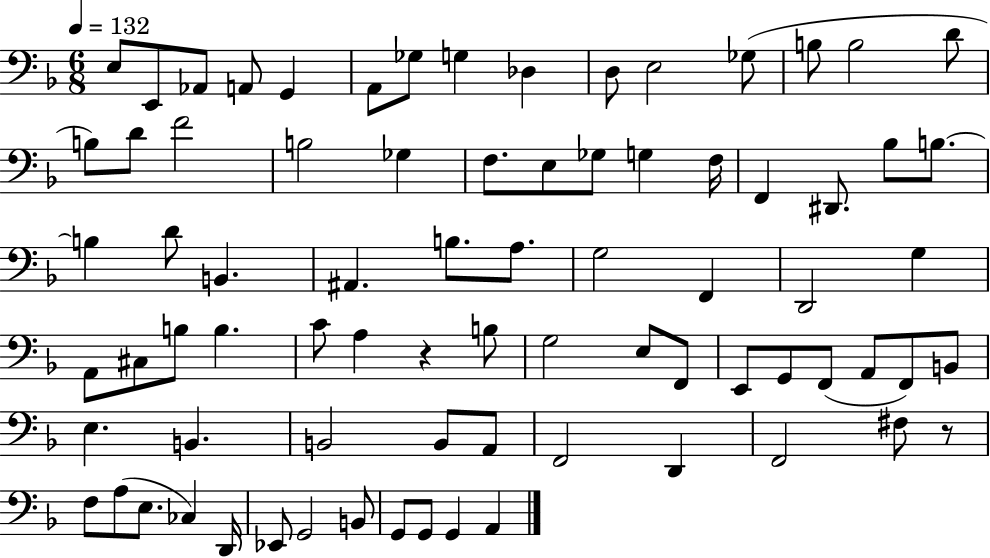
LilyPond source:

{
  \clef bass
  \numericTimeSignature
  \time 6/8
  \key f \major
  \tempo 4 = 132
  e8 e,8 aes,8 a,8 g,4 | a,8 ges8 g4 des4 | d8 e2 ges8( | b8 b2 d'8 | \break b8) d'8 f'2 | b2 ges4 | f8. e8 ges8 g4 f16 | f,4 dis,8. bes8 b8.~ | \break b4 d'8 b,4. | ais,4. b8. a8. | g2 f,4 | d,2 g4 | \break a,8 cis8 b8 b4. | c'8 a4 r4 b8 | g2 e8 f,8 | e,8 g,8 f,8( a,8 f,8) b,8 | \break e4. b,4. | b,2 b,8 a,8 | f,2 d,4 | f,2 fis8 r8 | \break f8 a8( e8. ces4) d,16 | ees,8 g,2 b,8 | g,8 g,8 g,4 a,4 | \bar "|."
}